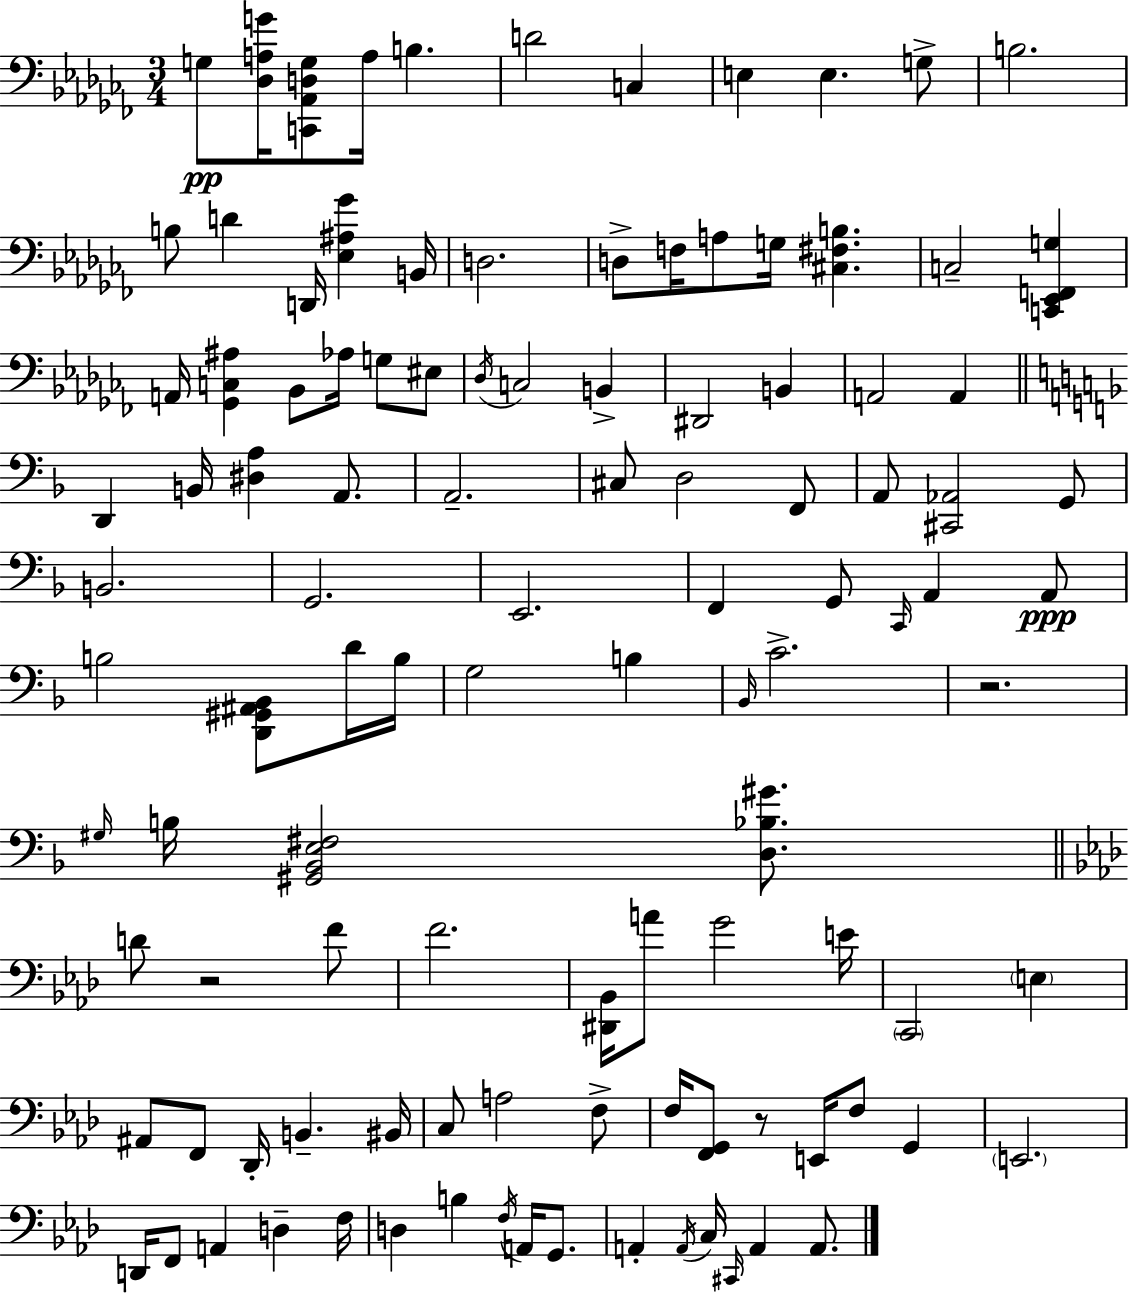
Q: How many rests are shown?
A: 3